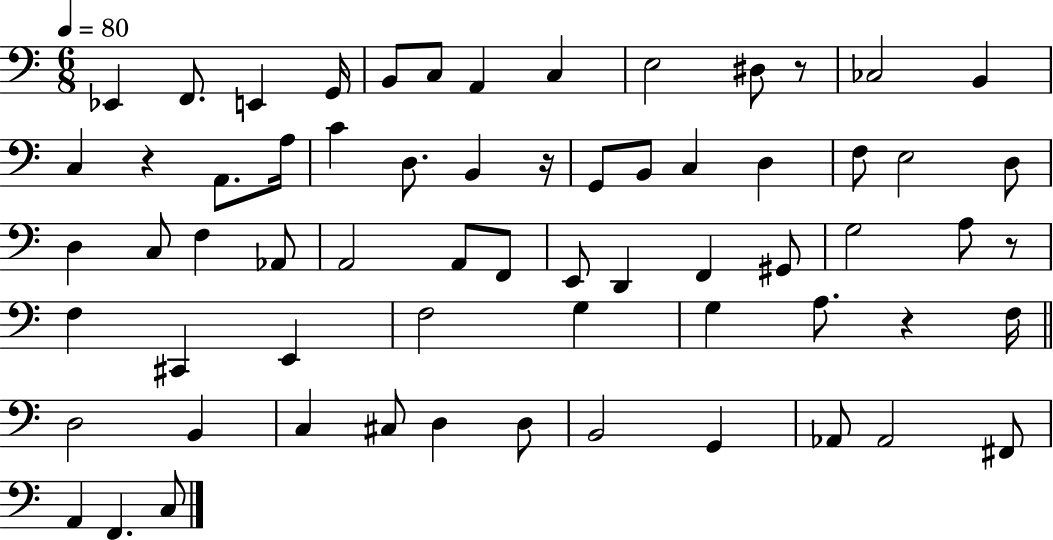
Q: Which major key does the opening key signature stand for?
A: C major